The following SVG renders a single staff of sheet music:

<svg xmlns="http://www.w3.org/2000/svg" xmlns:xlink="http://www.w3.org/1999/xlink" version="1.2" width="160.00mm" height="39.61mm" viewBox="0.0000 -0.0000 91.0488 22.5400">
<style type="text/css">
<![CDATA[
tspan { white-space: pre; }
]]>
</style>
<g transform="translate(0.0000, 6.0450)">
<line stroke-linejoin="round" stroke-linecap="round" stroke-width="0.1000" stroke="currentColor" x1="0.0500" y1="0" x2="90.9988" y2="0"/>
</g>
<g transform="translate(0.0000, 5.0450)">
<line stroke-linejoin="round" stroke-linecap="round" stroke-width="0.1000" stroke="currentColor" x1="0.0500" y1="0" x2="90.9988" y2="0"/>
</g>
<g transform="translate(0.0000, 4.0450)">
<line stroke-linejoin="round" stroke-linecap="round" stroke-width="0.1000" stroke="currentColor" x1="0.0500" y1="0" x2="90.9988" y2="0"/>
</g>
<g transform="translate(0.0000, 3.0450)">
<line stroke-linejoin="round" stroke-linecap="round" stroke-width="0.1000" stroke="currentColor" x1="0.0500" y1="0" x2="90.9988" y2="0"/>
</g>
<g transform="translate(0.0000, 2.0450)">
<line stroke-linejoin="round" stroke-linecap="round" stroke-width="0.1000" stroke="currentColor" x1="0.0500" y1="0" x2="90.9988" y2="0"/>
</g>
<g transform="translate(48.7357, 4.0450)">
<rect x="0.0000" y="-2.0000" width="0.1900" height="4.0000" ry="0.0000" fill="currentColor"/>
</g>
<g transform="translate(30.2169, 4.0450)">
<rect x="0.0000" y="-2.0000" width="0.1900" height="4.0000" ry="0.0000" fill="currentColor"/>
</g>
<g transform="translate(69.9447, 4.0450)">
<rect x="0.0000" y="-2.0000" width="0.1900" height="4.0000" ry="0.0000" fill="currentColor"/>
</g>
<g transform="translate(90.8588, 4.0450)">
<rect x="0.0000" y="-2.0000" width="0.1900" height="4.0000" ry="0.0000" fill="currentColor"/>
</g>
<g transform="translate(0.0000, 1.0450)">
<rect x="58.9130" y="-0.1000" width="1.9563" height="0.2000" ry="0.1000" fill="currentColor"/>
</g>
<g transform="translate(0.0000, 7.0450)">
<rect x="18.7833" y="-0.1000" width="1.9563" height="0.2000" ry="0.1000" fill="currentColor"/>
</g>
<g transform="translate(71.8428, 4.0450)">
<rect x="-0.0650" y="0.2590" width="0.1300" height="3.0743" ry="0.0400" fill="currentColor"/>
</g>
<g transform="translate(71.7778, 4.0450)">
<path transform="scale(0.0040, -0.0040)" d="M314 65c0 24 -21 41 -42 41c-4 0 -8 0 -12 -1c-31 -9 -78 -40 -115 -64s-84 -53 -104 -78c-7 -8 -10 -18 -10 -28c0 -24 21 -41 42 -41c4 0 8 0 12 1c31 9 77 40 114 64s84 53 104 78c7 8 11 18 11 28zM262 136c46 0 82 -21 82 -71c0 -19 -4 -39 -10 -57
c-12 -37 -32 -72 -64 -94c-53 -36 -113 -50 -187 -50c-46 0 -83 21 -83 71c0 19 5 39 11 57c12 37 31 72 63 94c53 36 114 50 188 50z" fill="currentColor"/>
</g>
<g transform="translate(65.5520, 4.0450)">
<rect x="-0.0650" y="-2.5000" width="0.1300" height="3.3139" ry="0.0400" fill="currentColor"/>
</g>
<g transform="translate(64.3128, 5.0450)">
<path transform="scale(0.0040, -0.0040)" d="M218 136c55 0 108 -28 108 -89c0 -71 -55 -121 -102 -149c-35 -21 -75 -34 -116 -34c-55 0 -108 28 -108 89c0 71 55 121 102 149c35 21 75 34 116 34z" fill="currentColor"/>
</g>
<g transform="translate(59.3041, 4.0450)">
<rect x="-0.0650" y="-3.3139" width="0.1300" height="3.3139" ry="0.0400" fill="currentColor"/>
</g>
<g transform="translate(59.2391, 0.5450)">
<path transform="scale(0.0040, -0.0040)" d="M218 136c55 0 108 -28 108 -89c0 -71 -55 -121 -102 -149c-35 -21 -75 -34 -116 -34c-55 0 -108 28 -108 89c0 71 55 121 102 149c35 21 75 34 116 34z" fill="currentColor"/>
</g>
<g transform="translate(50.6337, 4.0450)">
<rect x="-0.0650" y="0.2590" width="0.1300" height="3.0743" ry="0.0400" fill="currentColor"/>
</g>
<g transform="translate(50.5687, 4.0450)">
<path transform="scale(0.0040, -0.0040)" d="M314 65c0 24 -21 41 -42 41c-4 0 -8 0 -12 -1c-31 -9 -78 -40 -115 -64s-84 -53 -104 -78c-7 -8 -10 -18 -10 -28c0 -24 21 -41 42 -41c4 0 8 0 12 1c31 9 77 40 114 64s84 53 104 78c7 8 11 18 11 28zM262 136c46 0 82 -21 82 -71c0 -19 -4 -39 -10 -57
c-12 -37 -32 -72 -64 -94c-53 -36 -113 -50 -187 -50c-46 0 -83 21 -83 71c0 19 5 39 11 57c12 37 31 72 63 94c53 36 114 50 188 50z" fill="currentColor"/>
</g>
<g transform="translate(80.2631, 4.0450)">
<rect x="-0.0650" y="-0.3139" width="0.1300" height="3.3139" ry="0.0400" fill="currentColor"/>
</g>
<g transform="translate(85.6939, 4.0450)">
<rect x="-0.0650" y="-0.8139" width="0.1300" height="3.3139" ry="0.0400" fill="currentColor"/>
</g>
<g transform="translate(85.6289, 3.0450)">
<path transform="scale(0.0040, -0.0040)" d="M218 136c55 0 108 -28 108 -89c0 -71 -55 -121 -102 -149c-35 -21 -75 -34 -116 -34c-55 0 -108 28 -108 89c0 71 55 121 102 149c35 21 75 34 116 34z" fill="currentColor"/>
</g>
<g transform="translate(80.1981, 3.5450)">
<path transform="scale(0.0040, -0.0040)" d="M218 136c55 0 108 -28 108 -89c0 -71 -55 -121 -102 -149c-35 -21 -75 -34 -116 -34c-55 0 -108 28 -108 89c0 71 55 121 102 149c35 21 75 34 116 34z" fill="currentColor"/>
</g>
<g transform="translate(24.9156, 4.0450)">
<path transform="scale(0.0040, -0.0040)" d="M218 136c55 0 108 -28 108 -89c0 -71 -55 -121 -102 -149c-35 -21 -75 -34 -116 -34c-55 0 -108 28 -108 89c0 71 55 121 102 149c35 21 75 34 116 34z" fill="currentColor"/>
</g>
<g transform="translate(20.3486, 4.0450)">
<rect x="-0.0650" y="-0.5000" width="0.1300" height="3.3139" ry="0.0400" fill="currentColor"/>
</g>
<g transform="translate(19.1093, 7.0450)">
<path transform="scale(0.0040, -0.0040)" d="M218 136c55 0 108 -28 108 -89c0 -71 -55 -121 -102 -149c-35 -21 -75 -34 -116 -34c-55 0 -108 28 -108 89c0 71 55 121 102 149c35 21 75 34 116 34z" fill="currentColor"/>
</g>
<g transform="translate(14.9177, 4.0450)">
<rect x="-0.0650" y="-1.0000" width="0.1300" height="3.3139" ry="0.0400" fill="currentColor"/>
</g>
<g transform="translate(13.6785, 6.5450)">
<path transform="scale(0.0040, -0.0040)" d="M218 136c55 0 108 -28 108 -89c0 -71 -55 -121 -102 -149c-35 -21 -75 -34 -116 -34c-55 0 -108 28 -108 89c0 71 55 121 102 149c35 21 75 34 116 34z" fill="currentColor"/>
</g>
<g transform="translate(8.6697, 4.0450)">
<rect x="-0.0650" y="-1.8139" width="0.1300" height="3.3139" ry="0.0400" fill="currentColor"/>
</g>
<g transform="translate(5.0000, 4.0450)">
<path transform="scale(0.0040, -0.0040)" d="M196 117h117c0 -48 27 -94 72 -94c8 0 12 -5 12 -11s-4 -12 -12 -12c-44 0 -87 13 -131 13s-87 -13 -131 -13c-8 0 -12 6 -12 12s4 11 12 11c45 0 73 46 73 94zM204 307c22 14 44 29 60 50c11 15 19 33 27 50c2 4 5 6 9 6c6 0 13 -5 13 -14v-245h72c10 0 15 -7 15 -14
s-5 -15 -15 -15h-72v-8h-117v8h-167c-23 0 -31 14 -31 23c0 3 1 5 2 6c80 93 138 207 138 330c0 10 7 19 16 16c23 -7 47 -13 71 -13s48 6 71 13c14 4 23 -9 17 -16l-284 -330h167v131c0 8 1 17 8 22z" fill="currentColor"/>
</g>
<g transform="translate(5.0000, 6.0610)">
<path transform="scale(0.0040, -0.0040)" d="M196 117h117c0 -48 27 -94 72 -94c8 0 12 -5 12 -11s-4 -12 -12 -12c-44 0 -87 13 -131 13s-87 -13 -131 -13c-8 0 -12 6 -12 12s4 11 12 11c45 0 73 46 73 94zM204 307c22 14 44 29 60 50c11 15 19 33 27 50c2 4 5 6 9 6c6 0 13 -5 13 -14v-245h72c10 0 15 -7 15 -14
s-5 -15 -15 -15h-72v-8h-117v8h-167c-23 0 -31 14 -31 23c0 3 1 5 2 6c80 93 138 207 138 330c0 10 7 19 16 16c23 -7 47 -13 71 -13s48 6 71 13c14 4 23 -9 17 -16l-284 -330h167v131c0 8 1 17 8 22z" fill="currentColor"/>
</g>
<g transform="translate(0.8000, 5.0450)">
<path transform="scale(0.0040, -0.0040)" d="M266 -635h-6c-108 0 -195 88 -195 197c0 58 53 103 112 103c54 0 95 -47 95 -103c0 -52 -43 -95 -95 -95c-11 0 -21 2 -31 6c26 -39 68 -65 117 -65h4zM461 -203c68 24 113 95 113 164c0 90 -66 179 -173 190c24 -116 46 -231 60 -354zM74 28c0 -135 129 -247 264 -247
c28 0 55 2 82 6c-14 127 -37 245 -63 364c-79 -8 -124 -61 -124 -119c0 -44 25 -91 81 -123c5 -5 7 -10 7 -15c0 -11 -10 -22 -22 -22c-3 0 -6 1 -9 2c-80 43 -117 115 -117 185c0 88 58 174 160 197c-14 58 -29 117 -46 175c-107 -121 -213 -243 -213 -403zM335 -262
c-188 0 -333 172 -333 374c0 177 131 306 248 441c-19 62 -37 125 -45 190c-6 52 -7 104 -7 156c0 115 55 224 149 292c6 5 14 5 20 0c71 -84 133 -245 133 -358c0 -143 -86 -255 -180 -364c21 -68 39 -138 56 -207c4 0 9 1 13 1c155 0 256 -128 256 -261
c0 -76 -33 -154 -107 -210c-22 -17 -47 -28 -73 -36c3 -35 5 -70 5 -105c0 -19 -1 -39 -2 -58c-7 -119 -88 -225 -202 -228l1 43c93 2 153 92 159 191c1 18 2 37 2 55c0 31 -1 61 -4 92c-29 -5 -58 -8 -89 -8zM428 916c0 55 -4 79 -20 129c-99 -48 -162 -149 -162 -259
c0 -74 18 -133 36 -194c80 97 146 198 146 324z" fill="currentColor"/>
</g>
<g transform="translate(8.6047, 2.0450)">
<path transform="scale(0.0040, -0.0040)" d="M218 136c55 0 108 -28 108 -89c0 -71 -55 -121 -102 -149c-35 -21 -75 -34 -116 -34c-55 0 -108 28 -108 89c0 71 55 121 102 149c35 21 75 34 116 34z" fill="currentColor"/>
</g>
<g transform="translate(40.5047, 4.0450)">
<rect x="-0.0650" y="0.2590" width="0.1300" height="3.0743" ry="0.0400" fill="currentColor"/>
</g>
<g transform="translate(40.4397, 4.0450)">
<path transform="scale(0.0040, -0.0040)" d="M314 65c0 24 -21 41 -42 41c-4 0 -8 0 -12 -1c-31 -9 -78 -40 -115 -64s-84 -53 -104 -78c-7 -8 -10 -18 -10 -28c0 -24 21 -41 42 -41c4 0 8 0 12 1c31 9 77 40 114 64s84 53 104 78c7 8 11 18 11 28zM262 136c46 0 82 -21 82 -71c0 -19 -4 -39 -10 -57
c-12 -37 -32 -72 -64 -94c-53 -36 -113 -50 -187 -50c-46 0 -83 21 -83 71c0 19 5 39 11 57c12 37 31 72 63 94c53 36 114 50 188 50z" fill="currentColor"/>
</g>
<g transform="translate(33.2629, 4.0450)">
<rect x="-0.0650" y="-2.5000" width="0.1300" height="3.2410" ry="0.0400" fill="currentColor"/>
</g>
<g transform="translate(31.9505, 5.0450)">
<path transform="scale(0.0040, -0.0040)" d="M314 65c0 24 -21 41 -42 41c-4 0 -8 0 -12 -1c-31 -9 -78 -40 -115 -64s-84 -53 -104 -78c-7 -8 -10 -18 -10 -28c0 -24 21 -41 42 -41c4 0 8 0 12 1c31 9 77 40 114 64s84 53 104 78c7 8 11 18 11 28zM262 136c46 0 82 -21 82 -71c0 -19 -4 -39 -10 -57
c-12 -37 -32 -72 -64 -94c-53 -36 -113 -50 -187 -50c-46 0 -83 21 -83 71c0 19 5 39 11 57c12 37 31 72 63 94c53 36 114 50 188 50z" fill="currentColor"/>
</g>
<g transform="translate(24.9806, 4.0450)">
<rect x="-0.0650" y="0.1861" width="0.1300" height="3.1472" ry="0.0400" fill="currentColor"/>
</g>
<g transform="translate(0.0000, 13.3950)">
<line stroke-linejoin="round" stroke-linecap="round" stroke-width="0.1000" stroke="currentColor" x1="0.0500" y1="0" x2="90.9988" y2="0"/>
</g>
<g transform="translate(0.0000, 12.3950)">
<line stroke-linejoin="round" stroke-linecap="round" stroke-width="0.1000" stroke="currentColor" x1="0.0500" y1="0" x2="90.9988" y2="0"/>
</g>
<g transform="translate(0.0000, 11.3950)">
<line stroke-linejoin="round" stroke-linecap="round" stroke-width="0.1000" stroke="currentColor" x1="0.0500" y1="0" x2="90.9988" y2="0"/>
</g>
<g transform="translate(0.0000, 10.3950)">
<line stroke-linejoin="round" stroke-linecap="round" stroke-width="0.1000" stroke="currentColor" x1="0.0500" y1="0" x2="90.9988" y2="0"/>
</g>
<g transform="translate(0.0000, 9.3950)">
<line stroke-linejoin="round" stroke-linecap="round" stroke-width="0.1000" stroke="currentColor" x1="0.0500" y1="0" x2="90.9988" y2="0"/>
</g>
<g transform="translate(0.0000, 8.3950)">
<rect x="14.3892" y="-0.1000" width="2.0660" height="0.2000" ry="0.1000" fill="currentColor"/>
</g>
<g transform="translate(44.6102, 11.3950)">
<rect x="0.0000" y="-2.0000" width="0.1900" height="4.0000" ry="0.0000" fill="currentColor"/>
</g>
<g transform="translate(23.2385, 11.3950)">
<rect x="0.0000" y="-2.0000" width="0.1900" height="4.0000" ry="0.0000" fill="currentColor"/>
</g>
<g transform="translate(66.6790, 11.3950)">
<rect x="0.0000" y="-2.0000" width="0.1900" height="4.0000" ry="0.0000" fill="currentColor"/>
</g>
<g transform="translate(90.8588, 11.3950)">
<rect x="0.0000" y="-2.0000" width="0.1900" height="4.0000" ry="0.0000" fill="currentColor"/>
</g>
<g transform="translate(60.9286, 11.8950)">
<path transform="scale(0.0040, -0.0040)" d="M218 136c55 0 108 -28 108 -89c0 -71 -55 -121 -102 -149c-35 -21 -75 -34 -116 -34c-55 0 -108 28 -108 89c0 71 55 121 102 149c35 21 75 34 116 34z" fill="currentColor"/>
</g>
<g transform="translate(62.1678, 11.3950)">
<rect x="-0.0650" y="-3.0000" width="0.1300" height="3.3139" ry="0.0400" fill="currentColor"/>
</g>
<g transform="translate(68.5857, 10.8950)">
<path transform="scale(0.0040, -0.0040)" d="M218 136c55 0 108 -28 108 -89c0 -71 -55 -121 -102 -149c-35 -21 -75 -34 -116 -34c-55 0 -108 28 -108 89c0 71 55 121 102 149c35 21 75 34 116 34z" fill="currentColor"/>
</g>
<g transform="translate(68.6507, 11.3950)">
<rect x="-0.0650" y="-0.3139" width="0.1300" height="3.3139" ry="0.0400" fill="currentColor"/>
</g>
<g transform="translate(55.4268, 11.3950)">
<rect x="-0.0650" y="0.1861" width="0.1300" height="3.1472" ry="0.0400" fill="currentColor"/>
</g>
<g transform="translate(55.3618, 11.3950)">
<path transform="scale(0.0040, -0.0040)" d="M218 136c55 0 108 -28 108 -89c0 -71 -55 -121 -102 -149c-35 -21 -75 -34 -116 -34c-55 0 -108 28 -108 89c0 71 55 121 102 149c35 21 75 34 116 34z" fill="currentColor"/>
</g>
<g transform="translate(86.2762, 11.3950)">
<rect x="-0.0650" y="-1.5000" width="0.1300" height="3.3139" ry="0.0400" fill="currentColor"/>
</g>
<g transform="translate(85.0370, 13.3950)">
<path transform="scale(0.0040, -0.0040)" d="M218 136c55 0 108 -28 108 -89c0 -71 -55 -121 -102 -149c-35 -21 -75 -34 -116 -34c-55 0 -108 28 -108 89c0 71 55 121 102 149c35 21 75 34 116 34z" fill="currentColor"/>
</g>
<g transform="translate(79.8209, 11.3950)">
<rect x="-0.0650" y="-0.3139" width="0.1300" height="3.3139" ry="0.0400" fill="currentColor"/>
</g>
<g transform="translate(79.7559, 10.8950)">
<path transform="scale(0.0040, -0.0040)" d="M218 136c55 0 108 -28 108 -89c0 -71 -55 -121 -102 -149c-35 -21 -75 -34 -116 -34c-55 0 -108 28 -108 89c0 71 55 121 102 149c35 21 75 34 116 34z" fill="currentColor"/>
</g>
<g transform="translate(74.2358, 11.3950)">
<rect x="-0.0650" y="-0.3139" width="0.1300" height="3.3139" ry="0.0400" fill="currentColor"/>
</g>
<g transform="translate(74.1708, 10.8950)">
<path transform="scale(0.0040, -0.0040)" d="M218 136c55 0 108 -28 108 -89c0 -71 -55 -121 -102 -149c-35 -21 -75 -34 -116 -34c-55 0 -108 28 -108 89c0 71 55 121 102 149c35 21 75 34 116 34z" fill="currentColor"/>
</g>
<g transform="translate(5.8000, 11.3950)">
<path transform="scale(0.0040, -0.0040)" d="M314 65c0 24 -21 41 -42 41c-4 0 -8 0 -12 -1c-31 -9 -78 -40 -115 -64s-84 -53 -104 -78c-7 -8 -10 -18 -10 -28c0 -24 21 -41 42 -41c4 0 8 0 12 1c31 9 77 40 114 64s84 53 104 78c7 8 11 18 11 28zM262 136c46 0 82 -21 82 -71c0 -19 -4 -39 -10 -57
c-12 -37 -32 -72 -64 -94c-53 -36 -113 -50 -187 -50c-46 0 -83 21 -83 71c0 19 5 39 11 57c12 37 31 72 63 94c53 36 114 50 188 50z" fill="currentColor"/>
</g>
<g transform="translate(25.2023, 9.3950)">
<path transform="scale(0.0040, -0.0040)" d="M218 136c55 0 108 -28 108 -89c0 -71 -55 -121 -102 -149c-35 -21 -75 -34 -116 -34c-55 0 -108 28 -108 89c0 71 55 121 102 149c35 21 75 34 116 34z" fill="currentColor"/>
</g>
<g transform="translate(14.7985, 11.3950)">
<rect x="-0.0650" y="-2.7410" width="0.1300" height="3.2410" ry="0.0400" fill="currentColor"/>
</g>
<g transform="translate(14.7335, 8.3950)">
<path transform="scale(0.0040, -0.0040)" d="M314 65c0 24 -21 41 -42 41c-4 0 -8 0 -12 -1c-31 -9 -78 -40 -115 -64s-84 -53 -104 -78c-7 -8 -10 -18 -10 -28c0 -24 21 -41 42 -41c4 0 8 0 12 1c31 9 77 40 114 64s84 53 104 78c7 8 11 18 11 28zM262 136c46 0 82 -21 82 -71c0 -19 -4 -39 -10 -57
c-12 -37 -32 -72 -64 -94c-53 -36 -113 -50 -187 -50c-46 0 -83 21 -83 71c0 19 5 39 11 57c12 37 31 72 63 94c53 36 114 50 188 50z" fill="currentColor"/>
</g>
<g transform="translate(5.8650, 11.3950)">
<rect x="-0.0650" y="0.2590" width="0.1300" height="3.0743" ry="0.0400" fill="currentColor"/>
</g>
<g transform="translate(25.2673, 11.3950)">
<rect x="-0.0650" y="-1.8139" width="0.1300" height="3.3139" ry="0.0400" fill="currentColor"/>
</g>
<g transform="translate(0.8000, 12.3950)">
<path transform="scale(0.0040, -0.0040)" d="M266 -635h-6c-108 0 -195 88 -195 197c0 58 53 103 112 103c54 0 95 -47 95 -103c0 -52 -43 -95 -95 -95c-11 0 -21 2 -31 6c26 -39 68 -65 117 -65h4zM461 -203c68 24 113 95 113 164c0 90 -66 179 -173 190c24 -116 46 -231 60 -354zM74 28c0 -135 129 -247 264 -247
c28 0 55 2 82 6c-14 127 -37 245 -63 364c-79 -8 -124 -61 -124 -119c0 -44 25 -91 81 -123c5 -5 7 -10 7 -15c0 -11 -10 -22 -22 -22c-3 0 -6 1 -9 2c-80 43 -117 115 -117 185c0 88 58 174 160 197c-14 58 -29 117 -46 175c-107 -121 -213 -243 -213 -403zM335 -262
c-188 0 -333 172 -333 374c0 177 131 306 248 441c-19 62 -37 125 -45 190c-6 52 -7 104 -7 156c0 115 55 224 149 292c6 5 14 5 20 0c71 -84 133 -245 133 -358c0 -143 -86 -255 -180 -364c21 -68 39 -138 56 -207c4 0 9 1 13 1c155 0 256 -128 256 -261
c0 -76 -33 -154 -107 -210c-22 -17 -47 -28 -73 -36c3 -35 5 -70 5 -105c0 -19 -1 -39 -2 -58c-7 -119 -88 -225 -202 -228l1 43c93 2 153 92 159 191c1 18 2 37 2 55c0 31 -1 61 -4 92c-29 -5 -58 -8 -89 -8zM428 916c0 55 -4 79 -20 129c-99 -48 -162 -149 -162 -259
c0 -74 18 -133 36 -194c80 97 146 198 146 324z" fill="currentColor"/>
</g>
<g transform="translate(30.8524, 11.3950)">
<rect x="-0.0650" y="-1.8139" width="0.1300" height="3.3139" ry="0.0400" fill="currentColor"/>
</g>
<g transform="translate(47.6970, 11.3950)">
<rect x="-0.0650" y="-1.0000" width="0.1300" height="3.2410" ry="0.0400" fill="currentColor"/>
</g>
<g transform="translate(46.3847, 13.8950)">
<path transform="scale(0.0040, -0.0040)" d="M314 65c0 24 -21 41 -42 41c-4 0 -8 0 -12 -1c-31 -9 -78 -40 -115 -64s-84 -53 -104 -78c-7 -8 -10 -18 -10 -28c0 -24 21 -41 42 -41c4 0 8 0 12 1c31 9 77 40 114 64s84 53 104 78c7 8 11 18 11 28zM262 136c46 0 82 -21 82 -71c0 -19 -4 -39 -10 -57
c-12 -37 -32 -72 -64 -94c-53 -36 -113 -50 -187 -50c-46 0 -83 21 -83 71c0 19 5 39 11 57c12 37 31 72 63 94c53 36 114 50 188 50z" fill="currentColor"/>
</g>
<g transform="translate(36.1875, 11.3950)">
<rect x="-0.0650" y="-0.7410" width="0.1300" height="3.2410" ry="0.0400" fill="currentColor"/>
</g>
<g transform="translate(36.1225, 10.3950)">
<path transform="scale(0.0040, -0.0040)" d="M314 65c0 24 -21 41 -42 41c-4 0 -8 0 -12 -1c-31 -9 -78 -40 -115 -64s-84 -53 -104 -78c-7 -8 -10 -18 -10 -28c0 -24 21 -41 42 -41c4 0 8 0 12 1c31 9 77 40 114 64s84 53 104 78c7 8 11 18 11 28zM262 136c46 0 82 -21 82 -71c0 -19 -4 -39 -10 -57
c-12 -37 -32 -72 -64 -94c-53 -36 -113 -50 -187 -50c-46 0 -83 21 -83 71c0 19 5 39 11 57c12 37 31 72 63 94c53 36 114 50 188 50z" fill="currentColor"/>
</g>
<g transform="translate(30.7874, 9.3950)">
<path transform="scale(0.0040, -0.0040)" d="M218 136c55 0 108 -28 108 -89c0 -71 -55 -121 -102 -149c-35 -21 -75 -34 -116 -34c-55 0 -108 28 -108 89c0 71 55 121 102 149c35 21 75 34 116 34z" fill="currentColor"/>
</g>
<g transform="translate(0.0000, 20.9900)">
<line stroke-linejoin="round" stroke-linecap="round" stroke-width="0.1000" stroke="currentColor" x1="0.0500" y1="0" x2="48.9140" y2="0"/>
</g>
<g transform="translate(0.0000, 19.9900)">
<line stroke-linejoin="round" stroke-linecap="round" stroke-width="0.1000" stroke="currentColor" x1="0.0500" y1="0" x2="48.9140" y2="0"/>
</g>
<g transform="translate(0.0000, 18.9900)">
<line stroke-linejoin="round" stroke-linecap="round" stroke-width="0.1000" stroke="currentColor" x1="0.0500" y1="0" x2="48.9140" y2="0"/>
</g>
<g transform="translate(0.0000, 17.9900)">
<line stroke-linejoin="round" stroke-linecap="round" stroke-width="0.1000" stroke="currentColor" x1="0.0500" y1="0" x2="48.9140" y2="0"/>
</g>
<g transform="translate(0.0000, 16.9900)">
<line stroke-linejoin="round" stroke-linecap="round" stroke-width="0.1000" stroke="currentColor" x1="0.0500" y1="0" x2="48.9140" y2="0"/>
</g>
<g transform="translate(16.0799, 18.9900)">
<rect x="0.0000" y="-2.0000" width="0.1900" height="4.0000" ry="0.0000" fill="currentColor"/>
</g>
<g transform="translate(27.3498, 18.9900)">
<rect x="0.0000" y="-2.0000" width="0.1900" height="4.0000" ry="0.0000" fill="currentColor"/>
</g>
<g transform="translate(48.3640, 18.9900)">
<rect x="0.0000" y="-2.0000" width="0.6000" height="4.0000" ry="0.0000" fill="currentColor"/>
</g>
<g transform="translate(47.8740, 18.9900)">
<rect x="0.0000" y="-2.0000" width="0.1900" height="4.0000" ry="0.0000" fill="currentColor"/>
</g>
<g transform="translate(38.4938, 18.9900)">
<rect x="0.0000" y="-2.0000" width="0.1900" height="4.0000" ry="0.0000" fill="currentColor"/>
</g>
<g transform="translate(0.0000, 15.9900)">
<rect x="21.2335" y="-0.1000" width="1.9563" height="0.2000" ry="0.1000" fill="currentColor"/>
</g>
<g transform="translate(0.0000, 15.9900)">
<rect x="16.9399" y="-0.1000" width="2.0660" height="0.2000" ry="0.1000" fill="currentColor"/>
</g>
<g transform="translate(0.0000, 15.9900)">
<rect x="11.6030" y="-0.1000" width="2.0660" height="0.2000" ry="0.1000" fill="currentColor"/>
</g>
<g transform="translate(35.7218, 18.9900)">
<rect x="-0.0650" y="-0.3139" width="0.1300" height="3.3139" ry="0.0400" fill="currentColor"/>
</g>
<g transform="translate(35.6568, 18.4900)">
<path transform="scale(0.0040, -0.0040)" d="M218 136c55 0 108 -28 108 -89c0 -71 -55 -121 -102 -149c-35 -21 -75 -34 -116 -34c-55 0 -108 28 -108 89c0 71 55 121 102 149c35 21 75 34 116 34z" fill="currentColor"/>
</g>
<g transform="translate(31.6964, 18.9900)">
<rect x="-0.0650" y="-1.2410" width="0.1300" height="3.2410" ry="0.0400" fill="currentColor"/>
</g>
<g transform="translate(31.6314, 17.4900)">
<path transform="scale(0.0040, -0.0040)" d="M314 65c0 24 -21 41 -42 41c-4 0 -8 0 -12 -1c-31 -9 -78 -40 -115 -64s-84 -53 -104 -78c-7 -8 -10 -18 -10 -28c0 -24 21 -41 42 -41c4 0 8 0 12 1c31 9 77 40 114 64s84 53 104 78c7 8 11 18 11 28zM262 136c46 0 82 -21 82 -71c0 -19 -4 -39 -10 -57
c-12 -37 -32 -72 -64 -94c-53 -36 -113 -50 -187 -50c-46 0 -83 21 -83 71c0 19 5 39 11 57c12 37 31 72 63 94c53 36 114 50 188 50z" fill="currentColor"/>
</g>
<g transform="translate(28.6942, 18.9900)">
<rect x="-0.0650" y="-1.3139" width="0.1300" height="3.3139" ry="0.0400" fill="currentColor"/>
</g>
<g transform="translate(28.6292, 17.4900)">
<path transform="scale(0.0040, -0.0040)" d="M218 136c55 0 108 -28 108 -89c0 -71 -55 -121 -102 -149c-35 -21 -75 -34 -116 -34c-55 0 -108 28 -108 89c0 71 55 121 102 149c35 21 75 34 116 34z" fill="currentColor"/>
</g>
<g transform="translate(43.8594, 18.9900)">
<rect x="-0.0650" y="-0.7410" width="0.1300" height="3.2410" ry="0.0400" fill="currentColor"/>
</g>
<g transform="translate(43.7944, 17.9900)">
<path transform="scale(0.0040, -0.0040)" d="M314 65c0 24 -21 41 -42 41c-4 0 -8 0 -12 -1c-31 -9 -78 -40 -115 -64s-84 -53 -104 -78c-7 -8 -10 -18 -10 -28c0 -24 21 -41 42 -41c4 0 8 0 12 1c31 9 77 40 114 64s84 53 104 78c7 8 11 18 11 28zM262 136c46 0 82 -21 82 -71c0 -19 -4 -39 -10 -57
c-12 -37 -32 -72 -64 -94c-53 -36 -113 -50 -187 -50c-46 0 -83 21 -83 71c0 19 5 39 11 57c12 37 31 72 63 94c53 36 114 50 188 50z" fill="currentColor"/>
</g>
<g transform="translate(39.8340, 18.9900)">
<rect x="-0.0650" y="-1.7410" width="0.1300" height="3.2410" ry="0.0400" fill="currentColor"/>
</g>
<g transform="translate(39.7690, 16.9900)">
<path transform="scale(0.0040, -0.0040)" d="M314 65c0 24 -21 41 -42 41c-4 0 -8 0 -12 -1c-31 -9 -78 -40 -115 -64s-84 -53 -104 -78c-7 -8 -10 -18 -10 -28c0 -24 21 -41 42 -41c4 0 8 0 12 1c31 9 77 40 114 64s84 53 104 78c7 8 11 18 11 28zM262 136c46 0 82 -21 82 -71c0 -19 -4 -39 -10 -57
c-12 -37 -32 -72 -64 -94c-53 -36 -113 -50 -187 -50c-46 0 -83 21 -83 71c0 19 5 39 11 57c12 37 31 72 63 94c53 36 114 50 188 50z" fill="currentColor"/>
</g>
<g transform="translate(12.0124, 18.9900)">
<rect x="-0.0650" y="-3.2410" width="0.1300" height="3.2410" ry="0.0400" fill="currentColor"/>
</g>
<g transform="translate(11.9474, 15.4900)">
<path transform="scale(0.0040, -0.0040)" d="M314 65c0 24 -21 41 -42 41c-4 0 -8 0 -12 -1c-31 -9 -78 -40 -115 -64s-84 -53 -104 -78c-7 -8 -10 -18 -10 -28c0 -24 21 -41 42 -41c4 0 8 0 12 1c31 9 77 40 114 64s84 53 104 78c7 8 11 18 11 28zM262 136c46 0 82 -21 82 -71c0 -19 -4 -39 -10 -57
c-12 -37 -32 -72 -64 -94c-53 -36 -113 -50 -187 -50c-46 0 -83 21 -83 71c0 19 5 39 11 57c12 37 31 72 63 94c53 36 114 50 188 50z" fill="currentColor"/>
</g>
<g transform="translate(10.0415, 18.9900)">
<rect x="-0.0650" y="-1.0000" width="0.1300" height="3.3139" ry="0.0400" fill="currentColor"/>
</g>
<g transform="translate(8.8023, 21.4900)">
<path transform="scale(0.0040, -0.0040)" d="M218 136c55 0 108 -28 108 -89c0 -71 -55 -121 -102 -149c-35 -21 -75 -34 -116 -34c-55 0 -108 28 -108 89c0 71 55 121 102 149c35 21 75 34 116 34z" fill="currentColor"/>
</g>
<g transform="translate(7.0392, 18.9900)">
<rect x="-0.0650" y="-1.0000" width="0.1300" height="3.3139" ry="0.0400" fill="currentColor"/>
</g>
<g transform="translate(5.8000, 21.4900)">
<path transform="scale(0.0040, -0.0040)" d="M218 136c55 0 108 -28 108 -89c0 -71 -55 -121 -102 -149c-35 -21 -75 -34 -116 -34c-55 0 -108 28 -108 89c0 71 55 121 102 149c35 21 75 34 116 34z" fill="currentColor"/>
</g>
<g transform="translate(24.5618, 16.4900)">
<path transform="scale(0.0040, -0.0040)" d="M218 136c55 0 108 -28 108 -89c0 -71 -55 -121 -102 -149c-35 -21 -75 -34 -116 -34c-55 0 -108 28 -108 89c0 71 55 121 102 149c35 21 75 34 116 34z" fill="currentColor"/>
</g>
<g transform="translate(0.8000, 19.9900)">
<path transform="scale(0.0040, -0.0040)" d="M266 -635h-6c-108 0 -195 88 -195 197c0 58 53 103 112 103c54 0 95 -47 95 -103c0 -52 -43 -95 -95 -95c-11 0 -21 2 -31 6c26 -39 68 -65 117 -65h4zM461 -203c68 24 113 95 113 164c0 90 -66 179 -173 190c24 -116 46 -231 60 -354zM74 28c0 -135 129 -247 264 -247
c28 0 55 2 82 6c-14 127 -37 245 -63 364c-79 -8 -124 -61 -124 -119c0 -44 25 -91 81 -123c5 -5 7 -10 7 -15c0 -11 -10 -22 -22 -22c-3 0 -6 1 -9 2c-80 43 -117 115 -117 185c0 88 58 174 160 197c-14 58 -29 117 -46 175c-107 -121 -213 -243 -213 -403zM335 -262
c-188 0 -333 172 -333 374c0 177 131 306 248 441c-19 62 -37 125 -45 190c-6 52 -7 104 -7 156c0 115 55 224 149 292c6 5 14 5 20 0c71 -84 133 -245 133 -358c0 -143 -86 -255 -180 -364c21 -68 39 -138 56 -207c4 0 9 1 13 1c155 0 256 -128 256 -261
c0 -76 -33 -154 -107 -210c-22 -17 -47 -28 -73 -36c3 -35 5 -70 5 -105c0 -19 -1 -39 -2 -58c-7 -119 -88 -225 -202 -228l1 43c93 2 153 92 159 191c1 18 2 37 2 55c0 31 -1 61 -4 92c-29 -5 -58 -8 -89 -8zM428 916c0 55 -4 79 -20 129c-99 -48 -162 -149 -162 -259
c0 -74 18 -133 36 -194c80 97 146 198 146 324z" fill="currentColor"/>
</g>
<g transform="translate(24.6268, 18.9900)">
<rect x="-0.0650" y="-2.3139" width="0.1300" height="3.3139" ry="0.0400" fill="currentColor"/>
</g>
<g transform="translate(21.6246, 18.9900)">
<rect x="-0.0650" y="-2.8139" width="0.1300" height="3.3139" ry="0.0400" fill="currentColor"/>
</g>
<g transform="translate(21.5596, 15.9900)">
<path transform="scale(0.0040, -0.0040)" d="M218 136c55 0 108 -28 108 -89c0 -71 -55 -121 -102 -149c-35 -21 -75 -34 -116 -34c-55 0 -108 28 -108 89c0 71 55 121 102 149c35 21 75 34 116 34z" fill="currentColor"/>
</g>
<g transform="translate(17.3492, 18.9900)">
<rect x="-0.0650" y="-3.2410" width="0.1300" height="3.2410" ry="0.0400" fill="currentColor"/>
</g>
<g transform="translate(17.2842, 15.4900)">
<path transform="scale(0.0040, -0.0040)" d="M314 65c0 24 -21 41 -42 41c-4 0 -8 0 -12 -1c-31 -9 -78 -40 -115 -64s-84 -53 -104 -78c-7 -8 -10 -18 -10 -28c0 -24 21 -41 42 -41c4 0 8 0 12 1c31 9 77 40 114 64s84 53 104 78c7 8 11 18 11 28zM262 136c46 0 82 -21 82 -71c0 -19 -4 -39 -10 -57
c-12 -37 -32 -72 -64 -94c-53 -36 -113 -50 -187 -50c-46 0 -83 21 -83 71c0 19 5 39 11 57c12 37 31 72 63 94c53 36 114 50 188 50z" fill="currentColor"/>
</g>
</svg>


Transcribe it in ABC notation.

X:1
T:
M:4/4
L:1/8
K:C
f2 D2 C2 B2 | G4 B4 | B4 b2 G2 | B4 c2 d2 |
B4 a4 | f2 f2 d4 | D4 B2 A2 | c2 c2 c2 E2 |
D2 D2 b4 | b4 a2 g2 | e2 e4 c2 | f4 d4 |]